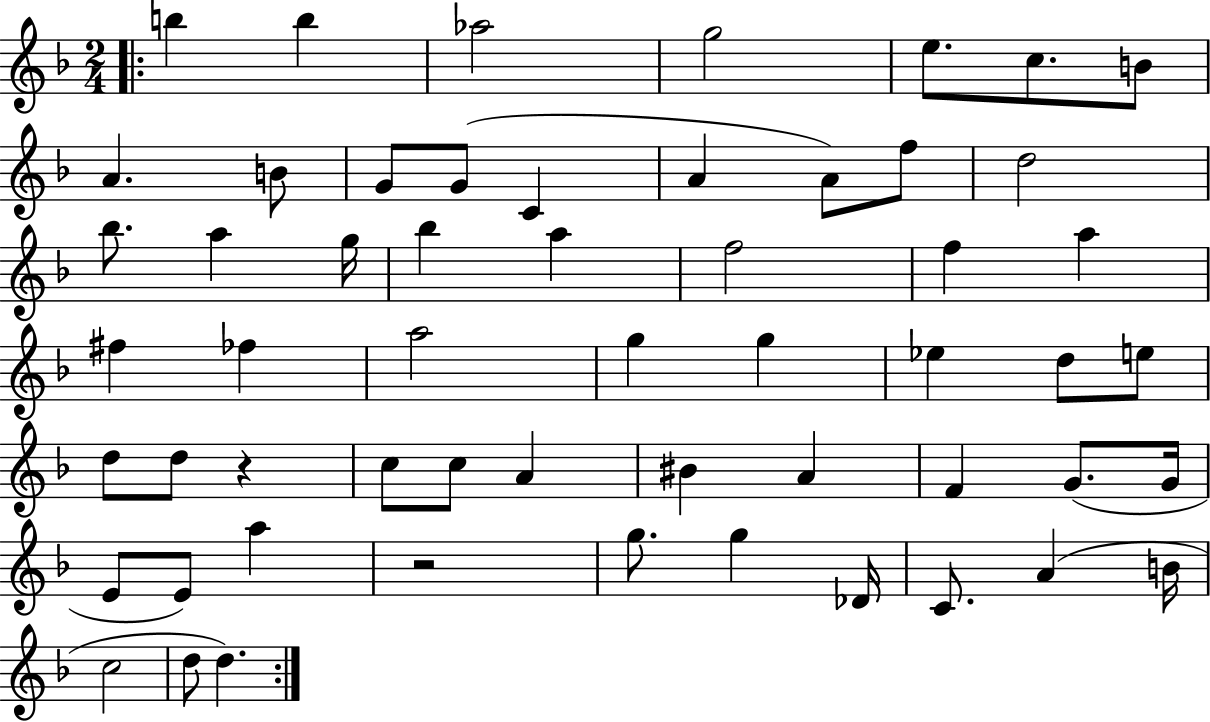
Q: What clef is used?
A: treble